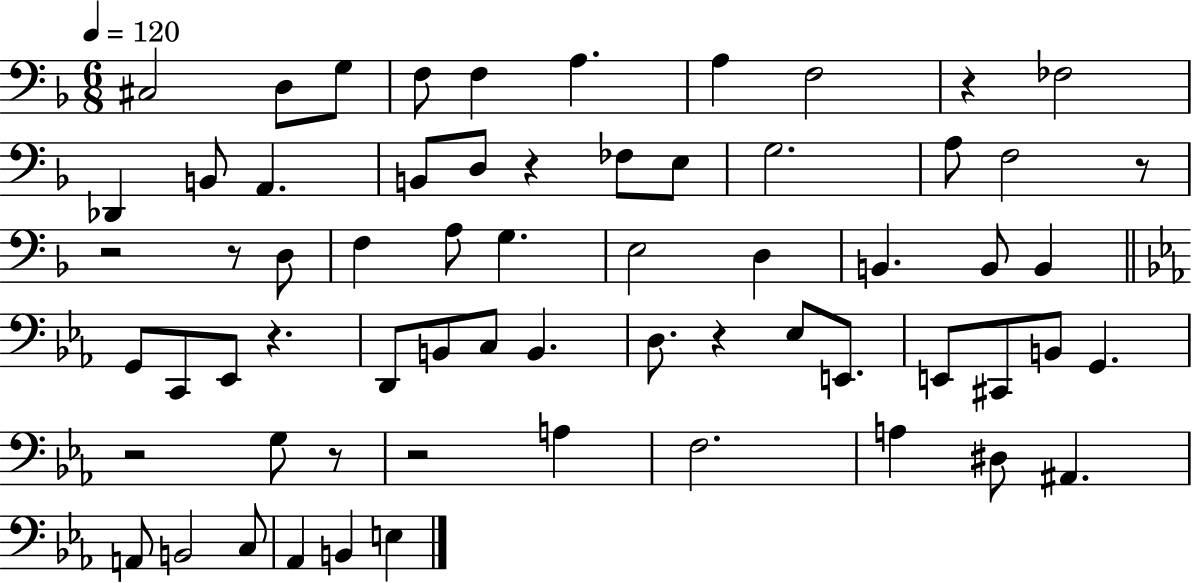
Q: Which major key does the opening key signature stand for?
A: F major